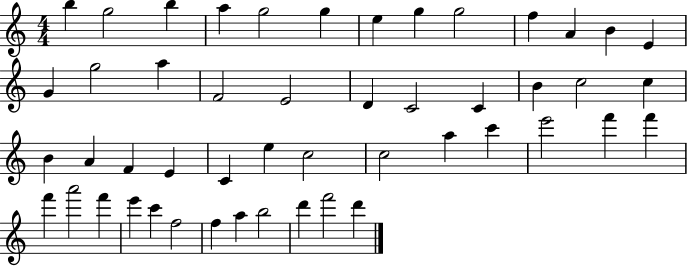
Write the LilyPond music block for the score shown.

{
  \clef treble
  \numericTimeSignature
  \time 4/4
  \key c \major
  b''4 g''2 b''4 | a''4 g''2 g''4 | e''4 g''4 g''2 | f''4 a'4 b'4 e'4 | \break g'4 g''2 a''4 | f'2 e'2 | d'4 c'2 c'4 | b'4 c''2 c''4 | \break b'4 a'4 f'4 e'4 | c'4 e''4 c''2 | c''2 a''4 c'''4 | e'''2 f'''4 f'''4 | \break f'''4 a'''2 f'''4 | e'''4 c'''4 f''2 | f''4 a''4 b''2 | d'''4 f'''2 d'''4 | \break \bar "|."
}